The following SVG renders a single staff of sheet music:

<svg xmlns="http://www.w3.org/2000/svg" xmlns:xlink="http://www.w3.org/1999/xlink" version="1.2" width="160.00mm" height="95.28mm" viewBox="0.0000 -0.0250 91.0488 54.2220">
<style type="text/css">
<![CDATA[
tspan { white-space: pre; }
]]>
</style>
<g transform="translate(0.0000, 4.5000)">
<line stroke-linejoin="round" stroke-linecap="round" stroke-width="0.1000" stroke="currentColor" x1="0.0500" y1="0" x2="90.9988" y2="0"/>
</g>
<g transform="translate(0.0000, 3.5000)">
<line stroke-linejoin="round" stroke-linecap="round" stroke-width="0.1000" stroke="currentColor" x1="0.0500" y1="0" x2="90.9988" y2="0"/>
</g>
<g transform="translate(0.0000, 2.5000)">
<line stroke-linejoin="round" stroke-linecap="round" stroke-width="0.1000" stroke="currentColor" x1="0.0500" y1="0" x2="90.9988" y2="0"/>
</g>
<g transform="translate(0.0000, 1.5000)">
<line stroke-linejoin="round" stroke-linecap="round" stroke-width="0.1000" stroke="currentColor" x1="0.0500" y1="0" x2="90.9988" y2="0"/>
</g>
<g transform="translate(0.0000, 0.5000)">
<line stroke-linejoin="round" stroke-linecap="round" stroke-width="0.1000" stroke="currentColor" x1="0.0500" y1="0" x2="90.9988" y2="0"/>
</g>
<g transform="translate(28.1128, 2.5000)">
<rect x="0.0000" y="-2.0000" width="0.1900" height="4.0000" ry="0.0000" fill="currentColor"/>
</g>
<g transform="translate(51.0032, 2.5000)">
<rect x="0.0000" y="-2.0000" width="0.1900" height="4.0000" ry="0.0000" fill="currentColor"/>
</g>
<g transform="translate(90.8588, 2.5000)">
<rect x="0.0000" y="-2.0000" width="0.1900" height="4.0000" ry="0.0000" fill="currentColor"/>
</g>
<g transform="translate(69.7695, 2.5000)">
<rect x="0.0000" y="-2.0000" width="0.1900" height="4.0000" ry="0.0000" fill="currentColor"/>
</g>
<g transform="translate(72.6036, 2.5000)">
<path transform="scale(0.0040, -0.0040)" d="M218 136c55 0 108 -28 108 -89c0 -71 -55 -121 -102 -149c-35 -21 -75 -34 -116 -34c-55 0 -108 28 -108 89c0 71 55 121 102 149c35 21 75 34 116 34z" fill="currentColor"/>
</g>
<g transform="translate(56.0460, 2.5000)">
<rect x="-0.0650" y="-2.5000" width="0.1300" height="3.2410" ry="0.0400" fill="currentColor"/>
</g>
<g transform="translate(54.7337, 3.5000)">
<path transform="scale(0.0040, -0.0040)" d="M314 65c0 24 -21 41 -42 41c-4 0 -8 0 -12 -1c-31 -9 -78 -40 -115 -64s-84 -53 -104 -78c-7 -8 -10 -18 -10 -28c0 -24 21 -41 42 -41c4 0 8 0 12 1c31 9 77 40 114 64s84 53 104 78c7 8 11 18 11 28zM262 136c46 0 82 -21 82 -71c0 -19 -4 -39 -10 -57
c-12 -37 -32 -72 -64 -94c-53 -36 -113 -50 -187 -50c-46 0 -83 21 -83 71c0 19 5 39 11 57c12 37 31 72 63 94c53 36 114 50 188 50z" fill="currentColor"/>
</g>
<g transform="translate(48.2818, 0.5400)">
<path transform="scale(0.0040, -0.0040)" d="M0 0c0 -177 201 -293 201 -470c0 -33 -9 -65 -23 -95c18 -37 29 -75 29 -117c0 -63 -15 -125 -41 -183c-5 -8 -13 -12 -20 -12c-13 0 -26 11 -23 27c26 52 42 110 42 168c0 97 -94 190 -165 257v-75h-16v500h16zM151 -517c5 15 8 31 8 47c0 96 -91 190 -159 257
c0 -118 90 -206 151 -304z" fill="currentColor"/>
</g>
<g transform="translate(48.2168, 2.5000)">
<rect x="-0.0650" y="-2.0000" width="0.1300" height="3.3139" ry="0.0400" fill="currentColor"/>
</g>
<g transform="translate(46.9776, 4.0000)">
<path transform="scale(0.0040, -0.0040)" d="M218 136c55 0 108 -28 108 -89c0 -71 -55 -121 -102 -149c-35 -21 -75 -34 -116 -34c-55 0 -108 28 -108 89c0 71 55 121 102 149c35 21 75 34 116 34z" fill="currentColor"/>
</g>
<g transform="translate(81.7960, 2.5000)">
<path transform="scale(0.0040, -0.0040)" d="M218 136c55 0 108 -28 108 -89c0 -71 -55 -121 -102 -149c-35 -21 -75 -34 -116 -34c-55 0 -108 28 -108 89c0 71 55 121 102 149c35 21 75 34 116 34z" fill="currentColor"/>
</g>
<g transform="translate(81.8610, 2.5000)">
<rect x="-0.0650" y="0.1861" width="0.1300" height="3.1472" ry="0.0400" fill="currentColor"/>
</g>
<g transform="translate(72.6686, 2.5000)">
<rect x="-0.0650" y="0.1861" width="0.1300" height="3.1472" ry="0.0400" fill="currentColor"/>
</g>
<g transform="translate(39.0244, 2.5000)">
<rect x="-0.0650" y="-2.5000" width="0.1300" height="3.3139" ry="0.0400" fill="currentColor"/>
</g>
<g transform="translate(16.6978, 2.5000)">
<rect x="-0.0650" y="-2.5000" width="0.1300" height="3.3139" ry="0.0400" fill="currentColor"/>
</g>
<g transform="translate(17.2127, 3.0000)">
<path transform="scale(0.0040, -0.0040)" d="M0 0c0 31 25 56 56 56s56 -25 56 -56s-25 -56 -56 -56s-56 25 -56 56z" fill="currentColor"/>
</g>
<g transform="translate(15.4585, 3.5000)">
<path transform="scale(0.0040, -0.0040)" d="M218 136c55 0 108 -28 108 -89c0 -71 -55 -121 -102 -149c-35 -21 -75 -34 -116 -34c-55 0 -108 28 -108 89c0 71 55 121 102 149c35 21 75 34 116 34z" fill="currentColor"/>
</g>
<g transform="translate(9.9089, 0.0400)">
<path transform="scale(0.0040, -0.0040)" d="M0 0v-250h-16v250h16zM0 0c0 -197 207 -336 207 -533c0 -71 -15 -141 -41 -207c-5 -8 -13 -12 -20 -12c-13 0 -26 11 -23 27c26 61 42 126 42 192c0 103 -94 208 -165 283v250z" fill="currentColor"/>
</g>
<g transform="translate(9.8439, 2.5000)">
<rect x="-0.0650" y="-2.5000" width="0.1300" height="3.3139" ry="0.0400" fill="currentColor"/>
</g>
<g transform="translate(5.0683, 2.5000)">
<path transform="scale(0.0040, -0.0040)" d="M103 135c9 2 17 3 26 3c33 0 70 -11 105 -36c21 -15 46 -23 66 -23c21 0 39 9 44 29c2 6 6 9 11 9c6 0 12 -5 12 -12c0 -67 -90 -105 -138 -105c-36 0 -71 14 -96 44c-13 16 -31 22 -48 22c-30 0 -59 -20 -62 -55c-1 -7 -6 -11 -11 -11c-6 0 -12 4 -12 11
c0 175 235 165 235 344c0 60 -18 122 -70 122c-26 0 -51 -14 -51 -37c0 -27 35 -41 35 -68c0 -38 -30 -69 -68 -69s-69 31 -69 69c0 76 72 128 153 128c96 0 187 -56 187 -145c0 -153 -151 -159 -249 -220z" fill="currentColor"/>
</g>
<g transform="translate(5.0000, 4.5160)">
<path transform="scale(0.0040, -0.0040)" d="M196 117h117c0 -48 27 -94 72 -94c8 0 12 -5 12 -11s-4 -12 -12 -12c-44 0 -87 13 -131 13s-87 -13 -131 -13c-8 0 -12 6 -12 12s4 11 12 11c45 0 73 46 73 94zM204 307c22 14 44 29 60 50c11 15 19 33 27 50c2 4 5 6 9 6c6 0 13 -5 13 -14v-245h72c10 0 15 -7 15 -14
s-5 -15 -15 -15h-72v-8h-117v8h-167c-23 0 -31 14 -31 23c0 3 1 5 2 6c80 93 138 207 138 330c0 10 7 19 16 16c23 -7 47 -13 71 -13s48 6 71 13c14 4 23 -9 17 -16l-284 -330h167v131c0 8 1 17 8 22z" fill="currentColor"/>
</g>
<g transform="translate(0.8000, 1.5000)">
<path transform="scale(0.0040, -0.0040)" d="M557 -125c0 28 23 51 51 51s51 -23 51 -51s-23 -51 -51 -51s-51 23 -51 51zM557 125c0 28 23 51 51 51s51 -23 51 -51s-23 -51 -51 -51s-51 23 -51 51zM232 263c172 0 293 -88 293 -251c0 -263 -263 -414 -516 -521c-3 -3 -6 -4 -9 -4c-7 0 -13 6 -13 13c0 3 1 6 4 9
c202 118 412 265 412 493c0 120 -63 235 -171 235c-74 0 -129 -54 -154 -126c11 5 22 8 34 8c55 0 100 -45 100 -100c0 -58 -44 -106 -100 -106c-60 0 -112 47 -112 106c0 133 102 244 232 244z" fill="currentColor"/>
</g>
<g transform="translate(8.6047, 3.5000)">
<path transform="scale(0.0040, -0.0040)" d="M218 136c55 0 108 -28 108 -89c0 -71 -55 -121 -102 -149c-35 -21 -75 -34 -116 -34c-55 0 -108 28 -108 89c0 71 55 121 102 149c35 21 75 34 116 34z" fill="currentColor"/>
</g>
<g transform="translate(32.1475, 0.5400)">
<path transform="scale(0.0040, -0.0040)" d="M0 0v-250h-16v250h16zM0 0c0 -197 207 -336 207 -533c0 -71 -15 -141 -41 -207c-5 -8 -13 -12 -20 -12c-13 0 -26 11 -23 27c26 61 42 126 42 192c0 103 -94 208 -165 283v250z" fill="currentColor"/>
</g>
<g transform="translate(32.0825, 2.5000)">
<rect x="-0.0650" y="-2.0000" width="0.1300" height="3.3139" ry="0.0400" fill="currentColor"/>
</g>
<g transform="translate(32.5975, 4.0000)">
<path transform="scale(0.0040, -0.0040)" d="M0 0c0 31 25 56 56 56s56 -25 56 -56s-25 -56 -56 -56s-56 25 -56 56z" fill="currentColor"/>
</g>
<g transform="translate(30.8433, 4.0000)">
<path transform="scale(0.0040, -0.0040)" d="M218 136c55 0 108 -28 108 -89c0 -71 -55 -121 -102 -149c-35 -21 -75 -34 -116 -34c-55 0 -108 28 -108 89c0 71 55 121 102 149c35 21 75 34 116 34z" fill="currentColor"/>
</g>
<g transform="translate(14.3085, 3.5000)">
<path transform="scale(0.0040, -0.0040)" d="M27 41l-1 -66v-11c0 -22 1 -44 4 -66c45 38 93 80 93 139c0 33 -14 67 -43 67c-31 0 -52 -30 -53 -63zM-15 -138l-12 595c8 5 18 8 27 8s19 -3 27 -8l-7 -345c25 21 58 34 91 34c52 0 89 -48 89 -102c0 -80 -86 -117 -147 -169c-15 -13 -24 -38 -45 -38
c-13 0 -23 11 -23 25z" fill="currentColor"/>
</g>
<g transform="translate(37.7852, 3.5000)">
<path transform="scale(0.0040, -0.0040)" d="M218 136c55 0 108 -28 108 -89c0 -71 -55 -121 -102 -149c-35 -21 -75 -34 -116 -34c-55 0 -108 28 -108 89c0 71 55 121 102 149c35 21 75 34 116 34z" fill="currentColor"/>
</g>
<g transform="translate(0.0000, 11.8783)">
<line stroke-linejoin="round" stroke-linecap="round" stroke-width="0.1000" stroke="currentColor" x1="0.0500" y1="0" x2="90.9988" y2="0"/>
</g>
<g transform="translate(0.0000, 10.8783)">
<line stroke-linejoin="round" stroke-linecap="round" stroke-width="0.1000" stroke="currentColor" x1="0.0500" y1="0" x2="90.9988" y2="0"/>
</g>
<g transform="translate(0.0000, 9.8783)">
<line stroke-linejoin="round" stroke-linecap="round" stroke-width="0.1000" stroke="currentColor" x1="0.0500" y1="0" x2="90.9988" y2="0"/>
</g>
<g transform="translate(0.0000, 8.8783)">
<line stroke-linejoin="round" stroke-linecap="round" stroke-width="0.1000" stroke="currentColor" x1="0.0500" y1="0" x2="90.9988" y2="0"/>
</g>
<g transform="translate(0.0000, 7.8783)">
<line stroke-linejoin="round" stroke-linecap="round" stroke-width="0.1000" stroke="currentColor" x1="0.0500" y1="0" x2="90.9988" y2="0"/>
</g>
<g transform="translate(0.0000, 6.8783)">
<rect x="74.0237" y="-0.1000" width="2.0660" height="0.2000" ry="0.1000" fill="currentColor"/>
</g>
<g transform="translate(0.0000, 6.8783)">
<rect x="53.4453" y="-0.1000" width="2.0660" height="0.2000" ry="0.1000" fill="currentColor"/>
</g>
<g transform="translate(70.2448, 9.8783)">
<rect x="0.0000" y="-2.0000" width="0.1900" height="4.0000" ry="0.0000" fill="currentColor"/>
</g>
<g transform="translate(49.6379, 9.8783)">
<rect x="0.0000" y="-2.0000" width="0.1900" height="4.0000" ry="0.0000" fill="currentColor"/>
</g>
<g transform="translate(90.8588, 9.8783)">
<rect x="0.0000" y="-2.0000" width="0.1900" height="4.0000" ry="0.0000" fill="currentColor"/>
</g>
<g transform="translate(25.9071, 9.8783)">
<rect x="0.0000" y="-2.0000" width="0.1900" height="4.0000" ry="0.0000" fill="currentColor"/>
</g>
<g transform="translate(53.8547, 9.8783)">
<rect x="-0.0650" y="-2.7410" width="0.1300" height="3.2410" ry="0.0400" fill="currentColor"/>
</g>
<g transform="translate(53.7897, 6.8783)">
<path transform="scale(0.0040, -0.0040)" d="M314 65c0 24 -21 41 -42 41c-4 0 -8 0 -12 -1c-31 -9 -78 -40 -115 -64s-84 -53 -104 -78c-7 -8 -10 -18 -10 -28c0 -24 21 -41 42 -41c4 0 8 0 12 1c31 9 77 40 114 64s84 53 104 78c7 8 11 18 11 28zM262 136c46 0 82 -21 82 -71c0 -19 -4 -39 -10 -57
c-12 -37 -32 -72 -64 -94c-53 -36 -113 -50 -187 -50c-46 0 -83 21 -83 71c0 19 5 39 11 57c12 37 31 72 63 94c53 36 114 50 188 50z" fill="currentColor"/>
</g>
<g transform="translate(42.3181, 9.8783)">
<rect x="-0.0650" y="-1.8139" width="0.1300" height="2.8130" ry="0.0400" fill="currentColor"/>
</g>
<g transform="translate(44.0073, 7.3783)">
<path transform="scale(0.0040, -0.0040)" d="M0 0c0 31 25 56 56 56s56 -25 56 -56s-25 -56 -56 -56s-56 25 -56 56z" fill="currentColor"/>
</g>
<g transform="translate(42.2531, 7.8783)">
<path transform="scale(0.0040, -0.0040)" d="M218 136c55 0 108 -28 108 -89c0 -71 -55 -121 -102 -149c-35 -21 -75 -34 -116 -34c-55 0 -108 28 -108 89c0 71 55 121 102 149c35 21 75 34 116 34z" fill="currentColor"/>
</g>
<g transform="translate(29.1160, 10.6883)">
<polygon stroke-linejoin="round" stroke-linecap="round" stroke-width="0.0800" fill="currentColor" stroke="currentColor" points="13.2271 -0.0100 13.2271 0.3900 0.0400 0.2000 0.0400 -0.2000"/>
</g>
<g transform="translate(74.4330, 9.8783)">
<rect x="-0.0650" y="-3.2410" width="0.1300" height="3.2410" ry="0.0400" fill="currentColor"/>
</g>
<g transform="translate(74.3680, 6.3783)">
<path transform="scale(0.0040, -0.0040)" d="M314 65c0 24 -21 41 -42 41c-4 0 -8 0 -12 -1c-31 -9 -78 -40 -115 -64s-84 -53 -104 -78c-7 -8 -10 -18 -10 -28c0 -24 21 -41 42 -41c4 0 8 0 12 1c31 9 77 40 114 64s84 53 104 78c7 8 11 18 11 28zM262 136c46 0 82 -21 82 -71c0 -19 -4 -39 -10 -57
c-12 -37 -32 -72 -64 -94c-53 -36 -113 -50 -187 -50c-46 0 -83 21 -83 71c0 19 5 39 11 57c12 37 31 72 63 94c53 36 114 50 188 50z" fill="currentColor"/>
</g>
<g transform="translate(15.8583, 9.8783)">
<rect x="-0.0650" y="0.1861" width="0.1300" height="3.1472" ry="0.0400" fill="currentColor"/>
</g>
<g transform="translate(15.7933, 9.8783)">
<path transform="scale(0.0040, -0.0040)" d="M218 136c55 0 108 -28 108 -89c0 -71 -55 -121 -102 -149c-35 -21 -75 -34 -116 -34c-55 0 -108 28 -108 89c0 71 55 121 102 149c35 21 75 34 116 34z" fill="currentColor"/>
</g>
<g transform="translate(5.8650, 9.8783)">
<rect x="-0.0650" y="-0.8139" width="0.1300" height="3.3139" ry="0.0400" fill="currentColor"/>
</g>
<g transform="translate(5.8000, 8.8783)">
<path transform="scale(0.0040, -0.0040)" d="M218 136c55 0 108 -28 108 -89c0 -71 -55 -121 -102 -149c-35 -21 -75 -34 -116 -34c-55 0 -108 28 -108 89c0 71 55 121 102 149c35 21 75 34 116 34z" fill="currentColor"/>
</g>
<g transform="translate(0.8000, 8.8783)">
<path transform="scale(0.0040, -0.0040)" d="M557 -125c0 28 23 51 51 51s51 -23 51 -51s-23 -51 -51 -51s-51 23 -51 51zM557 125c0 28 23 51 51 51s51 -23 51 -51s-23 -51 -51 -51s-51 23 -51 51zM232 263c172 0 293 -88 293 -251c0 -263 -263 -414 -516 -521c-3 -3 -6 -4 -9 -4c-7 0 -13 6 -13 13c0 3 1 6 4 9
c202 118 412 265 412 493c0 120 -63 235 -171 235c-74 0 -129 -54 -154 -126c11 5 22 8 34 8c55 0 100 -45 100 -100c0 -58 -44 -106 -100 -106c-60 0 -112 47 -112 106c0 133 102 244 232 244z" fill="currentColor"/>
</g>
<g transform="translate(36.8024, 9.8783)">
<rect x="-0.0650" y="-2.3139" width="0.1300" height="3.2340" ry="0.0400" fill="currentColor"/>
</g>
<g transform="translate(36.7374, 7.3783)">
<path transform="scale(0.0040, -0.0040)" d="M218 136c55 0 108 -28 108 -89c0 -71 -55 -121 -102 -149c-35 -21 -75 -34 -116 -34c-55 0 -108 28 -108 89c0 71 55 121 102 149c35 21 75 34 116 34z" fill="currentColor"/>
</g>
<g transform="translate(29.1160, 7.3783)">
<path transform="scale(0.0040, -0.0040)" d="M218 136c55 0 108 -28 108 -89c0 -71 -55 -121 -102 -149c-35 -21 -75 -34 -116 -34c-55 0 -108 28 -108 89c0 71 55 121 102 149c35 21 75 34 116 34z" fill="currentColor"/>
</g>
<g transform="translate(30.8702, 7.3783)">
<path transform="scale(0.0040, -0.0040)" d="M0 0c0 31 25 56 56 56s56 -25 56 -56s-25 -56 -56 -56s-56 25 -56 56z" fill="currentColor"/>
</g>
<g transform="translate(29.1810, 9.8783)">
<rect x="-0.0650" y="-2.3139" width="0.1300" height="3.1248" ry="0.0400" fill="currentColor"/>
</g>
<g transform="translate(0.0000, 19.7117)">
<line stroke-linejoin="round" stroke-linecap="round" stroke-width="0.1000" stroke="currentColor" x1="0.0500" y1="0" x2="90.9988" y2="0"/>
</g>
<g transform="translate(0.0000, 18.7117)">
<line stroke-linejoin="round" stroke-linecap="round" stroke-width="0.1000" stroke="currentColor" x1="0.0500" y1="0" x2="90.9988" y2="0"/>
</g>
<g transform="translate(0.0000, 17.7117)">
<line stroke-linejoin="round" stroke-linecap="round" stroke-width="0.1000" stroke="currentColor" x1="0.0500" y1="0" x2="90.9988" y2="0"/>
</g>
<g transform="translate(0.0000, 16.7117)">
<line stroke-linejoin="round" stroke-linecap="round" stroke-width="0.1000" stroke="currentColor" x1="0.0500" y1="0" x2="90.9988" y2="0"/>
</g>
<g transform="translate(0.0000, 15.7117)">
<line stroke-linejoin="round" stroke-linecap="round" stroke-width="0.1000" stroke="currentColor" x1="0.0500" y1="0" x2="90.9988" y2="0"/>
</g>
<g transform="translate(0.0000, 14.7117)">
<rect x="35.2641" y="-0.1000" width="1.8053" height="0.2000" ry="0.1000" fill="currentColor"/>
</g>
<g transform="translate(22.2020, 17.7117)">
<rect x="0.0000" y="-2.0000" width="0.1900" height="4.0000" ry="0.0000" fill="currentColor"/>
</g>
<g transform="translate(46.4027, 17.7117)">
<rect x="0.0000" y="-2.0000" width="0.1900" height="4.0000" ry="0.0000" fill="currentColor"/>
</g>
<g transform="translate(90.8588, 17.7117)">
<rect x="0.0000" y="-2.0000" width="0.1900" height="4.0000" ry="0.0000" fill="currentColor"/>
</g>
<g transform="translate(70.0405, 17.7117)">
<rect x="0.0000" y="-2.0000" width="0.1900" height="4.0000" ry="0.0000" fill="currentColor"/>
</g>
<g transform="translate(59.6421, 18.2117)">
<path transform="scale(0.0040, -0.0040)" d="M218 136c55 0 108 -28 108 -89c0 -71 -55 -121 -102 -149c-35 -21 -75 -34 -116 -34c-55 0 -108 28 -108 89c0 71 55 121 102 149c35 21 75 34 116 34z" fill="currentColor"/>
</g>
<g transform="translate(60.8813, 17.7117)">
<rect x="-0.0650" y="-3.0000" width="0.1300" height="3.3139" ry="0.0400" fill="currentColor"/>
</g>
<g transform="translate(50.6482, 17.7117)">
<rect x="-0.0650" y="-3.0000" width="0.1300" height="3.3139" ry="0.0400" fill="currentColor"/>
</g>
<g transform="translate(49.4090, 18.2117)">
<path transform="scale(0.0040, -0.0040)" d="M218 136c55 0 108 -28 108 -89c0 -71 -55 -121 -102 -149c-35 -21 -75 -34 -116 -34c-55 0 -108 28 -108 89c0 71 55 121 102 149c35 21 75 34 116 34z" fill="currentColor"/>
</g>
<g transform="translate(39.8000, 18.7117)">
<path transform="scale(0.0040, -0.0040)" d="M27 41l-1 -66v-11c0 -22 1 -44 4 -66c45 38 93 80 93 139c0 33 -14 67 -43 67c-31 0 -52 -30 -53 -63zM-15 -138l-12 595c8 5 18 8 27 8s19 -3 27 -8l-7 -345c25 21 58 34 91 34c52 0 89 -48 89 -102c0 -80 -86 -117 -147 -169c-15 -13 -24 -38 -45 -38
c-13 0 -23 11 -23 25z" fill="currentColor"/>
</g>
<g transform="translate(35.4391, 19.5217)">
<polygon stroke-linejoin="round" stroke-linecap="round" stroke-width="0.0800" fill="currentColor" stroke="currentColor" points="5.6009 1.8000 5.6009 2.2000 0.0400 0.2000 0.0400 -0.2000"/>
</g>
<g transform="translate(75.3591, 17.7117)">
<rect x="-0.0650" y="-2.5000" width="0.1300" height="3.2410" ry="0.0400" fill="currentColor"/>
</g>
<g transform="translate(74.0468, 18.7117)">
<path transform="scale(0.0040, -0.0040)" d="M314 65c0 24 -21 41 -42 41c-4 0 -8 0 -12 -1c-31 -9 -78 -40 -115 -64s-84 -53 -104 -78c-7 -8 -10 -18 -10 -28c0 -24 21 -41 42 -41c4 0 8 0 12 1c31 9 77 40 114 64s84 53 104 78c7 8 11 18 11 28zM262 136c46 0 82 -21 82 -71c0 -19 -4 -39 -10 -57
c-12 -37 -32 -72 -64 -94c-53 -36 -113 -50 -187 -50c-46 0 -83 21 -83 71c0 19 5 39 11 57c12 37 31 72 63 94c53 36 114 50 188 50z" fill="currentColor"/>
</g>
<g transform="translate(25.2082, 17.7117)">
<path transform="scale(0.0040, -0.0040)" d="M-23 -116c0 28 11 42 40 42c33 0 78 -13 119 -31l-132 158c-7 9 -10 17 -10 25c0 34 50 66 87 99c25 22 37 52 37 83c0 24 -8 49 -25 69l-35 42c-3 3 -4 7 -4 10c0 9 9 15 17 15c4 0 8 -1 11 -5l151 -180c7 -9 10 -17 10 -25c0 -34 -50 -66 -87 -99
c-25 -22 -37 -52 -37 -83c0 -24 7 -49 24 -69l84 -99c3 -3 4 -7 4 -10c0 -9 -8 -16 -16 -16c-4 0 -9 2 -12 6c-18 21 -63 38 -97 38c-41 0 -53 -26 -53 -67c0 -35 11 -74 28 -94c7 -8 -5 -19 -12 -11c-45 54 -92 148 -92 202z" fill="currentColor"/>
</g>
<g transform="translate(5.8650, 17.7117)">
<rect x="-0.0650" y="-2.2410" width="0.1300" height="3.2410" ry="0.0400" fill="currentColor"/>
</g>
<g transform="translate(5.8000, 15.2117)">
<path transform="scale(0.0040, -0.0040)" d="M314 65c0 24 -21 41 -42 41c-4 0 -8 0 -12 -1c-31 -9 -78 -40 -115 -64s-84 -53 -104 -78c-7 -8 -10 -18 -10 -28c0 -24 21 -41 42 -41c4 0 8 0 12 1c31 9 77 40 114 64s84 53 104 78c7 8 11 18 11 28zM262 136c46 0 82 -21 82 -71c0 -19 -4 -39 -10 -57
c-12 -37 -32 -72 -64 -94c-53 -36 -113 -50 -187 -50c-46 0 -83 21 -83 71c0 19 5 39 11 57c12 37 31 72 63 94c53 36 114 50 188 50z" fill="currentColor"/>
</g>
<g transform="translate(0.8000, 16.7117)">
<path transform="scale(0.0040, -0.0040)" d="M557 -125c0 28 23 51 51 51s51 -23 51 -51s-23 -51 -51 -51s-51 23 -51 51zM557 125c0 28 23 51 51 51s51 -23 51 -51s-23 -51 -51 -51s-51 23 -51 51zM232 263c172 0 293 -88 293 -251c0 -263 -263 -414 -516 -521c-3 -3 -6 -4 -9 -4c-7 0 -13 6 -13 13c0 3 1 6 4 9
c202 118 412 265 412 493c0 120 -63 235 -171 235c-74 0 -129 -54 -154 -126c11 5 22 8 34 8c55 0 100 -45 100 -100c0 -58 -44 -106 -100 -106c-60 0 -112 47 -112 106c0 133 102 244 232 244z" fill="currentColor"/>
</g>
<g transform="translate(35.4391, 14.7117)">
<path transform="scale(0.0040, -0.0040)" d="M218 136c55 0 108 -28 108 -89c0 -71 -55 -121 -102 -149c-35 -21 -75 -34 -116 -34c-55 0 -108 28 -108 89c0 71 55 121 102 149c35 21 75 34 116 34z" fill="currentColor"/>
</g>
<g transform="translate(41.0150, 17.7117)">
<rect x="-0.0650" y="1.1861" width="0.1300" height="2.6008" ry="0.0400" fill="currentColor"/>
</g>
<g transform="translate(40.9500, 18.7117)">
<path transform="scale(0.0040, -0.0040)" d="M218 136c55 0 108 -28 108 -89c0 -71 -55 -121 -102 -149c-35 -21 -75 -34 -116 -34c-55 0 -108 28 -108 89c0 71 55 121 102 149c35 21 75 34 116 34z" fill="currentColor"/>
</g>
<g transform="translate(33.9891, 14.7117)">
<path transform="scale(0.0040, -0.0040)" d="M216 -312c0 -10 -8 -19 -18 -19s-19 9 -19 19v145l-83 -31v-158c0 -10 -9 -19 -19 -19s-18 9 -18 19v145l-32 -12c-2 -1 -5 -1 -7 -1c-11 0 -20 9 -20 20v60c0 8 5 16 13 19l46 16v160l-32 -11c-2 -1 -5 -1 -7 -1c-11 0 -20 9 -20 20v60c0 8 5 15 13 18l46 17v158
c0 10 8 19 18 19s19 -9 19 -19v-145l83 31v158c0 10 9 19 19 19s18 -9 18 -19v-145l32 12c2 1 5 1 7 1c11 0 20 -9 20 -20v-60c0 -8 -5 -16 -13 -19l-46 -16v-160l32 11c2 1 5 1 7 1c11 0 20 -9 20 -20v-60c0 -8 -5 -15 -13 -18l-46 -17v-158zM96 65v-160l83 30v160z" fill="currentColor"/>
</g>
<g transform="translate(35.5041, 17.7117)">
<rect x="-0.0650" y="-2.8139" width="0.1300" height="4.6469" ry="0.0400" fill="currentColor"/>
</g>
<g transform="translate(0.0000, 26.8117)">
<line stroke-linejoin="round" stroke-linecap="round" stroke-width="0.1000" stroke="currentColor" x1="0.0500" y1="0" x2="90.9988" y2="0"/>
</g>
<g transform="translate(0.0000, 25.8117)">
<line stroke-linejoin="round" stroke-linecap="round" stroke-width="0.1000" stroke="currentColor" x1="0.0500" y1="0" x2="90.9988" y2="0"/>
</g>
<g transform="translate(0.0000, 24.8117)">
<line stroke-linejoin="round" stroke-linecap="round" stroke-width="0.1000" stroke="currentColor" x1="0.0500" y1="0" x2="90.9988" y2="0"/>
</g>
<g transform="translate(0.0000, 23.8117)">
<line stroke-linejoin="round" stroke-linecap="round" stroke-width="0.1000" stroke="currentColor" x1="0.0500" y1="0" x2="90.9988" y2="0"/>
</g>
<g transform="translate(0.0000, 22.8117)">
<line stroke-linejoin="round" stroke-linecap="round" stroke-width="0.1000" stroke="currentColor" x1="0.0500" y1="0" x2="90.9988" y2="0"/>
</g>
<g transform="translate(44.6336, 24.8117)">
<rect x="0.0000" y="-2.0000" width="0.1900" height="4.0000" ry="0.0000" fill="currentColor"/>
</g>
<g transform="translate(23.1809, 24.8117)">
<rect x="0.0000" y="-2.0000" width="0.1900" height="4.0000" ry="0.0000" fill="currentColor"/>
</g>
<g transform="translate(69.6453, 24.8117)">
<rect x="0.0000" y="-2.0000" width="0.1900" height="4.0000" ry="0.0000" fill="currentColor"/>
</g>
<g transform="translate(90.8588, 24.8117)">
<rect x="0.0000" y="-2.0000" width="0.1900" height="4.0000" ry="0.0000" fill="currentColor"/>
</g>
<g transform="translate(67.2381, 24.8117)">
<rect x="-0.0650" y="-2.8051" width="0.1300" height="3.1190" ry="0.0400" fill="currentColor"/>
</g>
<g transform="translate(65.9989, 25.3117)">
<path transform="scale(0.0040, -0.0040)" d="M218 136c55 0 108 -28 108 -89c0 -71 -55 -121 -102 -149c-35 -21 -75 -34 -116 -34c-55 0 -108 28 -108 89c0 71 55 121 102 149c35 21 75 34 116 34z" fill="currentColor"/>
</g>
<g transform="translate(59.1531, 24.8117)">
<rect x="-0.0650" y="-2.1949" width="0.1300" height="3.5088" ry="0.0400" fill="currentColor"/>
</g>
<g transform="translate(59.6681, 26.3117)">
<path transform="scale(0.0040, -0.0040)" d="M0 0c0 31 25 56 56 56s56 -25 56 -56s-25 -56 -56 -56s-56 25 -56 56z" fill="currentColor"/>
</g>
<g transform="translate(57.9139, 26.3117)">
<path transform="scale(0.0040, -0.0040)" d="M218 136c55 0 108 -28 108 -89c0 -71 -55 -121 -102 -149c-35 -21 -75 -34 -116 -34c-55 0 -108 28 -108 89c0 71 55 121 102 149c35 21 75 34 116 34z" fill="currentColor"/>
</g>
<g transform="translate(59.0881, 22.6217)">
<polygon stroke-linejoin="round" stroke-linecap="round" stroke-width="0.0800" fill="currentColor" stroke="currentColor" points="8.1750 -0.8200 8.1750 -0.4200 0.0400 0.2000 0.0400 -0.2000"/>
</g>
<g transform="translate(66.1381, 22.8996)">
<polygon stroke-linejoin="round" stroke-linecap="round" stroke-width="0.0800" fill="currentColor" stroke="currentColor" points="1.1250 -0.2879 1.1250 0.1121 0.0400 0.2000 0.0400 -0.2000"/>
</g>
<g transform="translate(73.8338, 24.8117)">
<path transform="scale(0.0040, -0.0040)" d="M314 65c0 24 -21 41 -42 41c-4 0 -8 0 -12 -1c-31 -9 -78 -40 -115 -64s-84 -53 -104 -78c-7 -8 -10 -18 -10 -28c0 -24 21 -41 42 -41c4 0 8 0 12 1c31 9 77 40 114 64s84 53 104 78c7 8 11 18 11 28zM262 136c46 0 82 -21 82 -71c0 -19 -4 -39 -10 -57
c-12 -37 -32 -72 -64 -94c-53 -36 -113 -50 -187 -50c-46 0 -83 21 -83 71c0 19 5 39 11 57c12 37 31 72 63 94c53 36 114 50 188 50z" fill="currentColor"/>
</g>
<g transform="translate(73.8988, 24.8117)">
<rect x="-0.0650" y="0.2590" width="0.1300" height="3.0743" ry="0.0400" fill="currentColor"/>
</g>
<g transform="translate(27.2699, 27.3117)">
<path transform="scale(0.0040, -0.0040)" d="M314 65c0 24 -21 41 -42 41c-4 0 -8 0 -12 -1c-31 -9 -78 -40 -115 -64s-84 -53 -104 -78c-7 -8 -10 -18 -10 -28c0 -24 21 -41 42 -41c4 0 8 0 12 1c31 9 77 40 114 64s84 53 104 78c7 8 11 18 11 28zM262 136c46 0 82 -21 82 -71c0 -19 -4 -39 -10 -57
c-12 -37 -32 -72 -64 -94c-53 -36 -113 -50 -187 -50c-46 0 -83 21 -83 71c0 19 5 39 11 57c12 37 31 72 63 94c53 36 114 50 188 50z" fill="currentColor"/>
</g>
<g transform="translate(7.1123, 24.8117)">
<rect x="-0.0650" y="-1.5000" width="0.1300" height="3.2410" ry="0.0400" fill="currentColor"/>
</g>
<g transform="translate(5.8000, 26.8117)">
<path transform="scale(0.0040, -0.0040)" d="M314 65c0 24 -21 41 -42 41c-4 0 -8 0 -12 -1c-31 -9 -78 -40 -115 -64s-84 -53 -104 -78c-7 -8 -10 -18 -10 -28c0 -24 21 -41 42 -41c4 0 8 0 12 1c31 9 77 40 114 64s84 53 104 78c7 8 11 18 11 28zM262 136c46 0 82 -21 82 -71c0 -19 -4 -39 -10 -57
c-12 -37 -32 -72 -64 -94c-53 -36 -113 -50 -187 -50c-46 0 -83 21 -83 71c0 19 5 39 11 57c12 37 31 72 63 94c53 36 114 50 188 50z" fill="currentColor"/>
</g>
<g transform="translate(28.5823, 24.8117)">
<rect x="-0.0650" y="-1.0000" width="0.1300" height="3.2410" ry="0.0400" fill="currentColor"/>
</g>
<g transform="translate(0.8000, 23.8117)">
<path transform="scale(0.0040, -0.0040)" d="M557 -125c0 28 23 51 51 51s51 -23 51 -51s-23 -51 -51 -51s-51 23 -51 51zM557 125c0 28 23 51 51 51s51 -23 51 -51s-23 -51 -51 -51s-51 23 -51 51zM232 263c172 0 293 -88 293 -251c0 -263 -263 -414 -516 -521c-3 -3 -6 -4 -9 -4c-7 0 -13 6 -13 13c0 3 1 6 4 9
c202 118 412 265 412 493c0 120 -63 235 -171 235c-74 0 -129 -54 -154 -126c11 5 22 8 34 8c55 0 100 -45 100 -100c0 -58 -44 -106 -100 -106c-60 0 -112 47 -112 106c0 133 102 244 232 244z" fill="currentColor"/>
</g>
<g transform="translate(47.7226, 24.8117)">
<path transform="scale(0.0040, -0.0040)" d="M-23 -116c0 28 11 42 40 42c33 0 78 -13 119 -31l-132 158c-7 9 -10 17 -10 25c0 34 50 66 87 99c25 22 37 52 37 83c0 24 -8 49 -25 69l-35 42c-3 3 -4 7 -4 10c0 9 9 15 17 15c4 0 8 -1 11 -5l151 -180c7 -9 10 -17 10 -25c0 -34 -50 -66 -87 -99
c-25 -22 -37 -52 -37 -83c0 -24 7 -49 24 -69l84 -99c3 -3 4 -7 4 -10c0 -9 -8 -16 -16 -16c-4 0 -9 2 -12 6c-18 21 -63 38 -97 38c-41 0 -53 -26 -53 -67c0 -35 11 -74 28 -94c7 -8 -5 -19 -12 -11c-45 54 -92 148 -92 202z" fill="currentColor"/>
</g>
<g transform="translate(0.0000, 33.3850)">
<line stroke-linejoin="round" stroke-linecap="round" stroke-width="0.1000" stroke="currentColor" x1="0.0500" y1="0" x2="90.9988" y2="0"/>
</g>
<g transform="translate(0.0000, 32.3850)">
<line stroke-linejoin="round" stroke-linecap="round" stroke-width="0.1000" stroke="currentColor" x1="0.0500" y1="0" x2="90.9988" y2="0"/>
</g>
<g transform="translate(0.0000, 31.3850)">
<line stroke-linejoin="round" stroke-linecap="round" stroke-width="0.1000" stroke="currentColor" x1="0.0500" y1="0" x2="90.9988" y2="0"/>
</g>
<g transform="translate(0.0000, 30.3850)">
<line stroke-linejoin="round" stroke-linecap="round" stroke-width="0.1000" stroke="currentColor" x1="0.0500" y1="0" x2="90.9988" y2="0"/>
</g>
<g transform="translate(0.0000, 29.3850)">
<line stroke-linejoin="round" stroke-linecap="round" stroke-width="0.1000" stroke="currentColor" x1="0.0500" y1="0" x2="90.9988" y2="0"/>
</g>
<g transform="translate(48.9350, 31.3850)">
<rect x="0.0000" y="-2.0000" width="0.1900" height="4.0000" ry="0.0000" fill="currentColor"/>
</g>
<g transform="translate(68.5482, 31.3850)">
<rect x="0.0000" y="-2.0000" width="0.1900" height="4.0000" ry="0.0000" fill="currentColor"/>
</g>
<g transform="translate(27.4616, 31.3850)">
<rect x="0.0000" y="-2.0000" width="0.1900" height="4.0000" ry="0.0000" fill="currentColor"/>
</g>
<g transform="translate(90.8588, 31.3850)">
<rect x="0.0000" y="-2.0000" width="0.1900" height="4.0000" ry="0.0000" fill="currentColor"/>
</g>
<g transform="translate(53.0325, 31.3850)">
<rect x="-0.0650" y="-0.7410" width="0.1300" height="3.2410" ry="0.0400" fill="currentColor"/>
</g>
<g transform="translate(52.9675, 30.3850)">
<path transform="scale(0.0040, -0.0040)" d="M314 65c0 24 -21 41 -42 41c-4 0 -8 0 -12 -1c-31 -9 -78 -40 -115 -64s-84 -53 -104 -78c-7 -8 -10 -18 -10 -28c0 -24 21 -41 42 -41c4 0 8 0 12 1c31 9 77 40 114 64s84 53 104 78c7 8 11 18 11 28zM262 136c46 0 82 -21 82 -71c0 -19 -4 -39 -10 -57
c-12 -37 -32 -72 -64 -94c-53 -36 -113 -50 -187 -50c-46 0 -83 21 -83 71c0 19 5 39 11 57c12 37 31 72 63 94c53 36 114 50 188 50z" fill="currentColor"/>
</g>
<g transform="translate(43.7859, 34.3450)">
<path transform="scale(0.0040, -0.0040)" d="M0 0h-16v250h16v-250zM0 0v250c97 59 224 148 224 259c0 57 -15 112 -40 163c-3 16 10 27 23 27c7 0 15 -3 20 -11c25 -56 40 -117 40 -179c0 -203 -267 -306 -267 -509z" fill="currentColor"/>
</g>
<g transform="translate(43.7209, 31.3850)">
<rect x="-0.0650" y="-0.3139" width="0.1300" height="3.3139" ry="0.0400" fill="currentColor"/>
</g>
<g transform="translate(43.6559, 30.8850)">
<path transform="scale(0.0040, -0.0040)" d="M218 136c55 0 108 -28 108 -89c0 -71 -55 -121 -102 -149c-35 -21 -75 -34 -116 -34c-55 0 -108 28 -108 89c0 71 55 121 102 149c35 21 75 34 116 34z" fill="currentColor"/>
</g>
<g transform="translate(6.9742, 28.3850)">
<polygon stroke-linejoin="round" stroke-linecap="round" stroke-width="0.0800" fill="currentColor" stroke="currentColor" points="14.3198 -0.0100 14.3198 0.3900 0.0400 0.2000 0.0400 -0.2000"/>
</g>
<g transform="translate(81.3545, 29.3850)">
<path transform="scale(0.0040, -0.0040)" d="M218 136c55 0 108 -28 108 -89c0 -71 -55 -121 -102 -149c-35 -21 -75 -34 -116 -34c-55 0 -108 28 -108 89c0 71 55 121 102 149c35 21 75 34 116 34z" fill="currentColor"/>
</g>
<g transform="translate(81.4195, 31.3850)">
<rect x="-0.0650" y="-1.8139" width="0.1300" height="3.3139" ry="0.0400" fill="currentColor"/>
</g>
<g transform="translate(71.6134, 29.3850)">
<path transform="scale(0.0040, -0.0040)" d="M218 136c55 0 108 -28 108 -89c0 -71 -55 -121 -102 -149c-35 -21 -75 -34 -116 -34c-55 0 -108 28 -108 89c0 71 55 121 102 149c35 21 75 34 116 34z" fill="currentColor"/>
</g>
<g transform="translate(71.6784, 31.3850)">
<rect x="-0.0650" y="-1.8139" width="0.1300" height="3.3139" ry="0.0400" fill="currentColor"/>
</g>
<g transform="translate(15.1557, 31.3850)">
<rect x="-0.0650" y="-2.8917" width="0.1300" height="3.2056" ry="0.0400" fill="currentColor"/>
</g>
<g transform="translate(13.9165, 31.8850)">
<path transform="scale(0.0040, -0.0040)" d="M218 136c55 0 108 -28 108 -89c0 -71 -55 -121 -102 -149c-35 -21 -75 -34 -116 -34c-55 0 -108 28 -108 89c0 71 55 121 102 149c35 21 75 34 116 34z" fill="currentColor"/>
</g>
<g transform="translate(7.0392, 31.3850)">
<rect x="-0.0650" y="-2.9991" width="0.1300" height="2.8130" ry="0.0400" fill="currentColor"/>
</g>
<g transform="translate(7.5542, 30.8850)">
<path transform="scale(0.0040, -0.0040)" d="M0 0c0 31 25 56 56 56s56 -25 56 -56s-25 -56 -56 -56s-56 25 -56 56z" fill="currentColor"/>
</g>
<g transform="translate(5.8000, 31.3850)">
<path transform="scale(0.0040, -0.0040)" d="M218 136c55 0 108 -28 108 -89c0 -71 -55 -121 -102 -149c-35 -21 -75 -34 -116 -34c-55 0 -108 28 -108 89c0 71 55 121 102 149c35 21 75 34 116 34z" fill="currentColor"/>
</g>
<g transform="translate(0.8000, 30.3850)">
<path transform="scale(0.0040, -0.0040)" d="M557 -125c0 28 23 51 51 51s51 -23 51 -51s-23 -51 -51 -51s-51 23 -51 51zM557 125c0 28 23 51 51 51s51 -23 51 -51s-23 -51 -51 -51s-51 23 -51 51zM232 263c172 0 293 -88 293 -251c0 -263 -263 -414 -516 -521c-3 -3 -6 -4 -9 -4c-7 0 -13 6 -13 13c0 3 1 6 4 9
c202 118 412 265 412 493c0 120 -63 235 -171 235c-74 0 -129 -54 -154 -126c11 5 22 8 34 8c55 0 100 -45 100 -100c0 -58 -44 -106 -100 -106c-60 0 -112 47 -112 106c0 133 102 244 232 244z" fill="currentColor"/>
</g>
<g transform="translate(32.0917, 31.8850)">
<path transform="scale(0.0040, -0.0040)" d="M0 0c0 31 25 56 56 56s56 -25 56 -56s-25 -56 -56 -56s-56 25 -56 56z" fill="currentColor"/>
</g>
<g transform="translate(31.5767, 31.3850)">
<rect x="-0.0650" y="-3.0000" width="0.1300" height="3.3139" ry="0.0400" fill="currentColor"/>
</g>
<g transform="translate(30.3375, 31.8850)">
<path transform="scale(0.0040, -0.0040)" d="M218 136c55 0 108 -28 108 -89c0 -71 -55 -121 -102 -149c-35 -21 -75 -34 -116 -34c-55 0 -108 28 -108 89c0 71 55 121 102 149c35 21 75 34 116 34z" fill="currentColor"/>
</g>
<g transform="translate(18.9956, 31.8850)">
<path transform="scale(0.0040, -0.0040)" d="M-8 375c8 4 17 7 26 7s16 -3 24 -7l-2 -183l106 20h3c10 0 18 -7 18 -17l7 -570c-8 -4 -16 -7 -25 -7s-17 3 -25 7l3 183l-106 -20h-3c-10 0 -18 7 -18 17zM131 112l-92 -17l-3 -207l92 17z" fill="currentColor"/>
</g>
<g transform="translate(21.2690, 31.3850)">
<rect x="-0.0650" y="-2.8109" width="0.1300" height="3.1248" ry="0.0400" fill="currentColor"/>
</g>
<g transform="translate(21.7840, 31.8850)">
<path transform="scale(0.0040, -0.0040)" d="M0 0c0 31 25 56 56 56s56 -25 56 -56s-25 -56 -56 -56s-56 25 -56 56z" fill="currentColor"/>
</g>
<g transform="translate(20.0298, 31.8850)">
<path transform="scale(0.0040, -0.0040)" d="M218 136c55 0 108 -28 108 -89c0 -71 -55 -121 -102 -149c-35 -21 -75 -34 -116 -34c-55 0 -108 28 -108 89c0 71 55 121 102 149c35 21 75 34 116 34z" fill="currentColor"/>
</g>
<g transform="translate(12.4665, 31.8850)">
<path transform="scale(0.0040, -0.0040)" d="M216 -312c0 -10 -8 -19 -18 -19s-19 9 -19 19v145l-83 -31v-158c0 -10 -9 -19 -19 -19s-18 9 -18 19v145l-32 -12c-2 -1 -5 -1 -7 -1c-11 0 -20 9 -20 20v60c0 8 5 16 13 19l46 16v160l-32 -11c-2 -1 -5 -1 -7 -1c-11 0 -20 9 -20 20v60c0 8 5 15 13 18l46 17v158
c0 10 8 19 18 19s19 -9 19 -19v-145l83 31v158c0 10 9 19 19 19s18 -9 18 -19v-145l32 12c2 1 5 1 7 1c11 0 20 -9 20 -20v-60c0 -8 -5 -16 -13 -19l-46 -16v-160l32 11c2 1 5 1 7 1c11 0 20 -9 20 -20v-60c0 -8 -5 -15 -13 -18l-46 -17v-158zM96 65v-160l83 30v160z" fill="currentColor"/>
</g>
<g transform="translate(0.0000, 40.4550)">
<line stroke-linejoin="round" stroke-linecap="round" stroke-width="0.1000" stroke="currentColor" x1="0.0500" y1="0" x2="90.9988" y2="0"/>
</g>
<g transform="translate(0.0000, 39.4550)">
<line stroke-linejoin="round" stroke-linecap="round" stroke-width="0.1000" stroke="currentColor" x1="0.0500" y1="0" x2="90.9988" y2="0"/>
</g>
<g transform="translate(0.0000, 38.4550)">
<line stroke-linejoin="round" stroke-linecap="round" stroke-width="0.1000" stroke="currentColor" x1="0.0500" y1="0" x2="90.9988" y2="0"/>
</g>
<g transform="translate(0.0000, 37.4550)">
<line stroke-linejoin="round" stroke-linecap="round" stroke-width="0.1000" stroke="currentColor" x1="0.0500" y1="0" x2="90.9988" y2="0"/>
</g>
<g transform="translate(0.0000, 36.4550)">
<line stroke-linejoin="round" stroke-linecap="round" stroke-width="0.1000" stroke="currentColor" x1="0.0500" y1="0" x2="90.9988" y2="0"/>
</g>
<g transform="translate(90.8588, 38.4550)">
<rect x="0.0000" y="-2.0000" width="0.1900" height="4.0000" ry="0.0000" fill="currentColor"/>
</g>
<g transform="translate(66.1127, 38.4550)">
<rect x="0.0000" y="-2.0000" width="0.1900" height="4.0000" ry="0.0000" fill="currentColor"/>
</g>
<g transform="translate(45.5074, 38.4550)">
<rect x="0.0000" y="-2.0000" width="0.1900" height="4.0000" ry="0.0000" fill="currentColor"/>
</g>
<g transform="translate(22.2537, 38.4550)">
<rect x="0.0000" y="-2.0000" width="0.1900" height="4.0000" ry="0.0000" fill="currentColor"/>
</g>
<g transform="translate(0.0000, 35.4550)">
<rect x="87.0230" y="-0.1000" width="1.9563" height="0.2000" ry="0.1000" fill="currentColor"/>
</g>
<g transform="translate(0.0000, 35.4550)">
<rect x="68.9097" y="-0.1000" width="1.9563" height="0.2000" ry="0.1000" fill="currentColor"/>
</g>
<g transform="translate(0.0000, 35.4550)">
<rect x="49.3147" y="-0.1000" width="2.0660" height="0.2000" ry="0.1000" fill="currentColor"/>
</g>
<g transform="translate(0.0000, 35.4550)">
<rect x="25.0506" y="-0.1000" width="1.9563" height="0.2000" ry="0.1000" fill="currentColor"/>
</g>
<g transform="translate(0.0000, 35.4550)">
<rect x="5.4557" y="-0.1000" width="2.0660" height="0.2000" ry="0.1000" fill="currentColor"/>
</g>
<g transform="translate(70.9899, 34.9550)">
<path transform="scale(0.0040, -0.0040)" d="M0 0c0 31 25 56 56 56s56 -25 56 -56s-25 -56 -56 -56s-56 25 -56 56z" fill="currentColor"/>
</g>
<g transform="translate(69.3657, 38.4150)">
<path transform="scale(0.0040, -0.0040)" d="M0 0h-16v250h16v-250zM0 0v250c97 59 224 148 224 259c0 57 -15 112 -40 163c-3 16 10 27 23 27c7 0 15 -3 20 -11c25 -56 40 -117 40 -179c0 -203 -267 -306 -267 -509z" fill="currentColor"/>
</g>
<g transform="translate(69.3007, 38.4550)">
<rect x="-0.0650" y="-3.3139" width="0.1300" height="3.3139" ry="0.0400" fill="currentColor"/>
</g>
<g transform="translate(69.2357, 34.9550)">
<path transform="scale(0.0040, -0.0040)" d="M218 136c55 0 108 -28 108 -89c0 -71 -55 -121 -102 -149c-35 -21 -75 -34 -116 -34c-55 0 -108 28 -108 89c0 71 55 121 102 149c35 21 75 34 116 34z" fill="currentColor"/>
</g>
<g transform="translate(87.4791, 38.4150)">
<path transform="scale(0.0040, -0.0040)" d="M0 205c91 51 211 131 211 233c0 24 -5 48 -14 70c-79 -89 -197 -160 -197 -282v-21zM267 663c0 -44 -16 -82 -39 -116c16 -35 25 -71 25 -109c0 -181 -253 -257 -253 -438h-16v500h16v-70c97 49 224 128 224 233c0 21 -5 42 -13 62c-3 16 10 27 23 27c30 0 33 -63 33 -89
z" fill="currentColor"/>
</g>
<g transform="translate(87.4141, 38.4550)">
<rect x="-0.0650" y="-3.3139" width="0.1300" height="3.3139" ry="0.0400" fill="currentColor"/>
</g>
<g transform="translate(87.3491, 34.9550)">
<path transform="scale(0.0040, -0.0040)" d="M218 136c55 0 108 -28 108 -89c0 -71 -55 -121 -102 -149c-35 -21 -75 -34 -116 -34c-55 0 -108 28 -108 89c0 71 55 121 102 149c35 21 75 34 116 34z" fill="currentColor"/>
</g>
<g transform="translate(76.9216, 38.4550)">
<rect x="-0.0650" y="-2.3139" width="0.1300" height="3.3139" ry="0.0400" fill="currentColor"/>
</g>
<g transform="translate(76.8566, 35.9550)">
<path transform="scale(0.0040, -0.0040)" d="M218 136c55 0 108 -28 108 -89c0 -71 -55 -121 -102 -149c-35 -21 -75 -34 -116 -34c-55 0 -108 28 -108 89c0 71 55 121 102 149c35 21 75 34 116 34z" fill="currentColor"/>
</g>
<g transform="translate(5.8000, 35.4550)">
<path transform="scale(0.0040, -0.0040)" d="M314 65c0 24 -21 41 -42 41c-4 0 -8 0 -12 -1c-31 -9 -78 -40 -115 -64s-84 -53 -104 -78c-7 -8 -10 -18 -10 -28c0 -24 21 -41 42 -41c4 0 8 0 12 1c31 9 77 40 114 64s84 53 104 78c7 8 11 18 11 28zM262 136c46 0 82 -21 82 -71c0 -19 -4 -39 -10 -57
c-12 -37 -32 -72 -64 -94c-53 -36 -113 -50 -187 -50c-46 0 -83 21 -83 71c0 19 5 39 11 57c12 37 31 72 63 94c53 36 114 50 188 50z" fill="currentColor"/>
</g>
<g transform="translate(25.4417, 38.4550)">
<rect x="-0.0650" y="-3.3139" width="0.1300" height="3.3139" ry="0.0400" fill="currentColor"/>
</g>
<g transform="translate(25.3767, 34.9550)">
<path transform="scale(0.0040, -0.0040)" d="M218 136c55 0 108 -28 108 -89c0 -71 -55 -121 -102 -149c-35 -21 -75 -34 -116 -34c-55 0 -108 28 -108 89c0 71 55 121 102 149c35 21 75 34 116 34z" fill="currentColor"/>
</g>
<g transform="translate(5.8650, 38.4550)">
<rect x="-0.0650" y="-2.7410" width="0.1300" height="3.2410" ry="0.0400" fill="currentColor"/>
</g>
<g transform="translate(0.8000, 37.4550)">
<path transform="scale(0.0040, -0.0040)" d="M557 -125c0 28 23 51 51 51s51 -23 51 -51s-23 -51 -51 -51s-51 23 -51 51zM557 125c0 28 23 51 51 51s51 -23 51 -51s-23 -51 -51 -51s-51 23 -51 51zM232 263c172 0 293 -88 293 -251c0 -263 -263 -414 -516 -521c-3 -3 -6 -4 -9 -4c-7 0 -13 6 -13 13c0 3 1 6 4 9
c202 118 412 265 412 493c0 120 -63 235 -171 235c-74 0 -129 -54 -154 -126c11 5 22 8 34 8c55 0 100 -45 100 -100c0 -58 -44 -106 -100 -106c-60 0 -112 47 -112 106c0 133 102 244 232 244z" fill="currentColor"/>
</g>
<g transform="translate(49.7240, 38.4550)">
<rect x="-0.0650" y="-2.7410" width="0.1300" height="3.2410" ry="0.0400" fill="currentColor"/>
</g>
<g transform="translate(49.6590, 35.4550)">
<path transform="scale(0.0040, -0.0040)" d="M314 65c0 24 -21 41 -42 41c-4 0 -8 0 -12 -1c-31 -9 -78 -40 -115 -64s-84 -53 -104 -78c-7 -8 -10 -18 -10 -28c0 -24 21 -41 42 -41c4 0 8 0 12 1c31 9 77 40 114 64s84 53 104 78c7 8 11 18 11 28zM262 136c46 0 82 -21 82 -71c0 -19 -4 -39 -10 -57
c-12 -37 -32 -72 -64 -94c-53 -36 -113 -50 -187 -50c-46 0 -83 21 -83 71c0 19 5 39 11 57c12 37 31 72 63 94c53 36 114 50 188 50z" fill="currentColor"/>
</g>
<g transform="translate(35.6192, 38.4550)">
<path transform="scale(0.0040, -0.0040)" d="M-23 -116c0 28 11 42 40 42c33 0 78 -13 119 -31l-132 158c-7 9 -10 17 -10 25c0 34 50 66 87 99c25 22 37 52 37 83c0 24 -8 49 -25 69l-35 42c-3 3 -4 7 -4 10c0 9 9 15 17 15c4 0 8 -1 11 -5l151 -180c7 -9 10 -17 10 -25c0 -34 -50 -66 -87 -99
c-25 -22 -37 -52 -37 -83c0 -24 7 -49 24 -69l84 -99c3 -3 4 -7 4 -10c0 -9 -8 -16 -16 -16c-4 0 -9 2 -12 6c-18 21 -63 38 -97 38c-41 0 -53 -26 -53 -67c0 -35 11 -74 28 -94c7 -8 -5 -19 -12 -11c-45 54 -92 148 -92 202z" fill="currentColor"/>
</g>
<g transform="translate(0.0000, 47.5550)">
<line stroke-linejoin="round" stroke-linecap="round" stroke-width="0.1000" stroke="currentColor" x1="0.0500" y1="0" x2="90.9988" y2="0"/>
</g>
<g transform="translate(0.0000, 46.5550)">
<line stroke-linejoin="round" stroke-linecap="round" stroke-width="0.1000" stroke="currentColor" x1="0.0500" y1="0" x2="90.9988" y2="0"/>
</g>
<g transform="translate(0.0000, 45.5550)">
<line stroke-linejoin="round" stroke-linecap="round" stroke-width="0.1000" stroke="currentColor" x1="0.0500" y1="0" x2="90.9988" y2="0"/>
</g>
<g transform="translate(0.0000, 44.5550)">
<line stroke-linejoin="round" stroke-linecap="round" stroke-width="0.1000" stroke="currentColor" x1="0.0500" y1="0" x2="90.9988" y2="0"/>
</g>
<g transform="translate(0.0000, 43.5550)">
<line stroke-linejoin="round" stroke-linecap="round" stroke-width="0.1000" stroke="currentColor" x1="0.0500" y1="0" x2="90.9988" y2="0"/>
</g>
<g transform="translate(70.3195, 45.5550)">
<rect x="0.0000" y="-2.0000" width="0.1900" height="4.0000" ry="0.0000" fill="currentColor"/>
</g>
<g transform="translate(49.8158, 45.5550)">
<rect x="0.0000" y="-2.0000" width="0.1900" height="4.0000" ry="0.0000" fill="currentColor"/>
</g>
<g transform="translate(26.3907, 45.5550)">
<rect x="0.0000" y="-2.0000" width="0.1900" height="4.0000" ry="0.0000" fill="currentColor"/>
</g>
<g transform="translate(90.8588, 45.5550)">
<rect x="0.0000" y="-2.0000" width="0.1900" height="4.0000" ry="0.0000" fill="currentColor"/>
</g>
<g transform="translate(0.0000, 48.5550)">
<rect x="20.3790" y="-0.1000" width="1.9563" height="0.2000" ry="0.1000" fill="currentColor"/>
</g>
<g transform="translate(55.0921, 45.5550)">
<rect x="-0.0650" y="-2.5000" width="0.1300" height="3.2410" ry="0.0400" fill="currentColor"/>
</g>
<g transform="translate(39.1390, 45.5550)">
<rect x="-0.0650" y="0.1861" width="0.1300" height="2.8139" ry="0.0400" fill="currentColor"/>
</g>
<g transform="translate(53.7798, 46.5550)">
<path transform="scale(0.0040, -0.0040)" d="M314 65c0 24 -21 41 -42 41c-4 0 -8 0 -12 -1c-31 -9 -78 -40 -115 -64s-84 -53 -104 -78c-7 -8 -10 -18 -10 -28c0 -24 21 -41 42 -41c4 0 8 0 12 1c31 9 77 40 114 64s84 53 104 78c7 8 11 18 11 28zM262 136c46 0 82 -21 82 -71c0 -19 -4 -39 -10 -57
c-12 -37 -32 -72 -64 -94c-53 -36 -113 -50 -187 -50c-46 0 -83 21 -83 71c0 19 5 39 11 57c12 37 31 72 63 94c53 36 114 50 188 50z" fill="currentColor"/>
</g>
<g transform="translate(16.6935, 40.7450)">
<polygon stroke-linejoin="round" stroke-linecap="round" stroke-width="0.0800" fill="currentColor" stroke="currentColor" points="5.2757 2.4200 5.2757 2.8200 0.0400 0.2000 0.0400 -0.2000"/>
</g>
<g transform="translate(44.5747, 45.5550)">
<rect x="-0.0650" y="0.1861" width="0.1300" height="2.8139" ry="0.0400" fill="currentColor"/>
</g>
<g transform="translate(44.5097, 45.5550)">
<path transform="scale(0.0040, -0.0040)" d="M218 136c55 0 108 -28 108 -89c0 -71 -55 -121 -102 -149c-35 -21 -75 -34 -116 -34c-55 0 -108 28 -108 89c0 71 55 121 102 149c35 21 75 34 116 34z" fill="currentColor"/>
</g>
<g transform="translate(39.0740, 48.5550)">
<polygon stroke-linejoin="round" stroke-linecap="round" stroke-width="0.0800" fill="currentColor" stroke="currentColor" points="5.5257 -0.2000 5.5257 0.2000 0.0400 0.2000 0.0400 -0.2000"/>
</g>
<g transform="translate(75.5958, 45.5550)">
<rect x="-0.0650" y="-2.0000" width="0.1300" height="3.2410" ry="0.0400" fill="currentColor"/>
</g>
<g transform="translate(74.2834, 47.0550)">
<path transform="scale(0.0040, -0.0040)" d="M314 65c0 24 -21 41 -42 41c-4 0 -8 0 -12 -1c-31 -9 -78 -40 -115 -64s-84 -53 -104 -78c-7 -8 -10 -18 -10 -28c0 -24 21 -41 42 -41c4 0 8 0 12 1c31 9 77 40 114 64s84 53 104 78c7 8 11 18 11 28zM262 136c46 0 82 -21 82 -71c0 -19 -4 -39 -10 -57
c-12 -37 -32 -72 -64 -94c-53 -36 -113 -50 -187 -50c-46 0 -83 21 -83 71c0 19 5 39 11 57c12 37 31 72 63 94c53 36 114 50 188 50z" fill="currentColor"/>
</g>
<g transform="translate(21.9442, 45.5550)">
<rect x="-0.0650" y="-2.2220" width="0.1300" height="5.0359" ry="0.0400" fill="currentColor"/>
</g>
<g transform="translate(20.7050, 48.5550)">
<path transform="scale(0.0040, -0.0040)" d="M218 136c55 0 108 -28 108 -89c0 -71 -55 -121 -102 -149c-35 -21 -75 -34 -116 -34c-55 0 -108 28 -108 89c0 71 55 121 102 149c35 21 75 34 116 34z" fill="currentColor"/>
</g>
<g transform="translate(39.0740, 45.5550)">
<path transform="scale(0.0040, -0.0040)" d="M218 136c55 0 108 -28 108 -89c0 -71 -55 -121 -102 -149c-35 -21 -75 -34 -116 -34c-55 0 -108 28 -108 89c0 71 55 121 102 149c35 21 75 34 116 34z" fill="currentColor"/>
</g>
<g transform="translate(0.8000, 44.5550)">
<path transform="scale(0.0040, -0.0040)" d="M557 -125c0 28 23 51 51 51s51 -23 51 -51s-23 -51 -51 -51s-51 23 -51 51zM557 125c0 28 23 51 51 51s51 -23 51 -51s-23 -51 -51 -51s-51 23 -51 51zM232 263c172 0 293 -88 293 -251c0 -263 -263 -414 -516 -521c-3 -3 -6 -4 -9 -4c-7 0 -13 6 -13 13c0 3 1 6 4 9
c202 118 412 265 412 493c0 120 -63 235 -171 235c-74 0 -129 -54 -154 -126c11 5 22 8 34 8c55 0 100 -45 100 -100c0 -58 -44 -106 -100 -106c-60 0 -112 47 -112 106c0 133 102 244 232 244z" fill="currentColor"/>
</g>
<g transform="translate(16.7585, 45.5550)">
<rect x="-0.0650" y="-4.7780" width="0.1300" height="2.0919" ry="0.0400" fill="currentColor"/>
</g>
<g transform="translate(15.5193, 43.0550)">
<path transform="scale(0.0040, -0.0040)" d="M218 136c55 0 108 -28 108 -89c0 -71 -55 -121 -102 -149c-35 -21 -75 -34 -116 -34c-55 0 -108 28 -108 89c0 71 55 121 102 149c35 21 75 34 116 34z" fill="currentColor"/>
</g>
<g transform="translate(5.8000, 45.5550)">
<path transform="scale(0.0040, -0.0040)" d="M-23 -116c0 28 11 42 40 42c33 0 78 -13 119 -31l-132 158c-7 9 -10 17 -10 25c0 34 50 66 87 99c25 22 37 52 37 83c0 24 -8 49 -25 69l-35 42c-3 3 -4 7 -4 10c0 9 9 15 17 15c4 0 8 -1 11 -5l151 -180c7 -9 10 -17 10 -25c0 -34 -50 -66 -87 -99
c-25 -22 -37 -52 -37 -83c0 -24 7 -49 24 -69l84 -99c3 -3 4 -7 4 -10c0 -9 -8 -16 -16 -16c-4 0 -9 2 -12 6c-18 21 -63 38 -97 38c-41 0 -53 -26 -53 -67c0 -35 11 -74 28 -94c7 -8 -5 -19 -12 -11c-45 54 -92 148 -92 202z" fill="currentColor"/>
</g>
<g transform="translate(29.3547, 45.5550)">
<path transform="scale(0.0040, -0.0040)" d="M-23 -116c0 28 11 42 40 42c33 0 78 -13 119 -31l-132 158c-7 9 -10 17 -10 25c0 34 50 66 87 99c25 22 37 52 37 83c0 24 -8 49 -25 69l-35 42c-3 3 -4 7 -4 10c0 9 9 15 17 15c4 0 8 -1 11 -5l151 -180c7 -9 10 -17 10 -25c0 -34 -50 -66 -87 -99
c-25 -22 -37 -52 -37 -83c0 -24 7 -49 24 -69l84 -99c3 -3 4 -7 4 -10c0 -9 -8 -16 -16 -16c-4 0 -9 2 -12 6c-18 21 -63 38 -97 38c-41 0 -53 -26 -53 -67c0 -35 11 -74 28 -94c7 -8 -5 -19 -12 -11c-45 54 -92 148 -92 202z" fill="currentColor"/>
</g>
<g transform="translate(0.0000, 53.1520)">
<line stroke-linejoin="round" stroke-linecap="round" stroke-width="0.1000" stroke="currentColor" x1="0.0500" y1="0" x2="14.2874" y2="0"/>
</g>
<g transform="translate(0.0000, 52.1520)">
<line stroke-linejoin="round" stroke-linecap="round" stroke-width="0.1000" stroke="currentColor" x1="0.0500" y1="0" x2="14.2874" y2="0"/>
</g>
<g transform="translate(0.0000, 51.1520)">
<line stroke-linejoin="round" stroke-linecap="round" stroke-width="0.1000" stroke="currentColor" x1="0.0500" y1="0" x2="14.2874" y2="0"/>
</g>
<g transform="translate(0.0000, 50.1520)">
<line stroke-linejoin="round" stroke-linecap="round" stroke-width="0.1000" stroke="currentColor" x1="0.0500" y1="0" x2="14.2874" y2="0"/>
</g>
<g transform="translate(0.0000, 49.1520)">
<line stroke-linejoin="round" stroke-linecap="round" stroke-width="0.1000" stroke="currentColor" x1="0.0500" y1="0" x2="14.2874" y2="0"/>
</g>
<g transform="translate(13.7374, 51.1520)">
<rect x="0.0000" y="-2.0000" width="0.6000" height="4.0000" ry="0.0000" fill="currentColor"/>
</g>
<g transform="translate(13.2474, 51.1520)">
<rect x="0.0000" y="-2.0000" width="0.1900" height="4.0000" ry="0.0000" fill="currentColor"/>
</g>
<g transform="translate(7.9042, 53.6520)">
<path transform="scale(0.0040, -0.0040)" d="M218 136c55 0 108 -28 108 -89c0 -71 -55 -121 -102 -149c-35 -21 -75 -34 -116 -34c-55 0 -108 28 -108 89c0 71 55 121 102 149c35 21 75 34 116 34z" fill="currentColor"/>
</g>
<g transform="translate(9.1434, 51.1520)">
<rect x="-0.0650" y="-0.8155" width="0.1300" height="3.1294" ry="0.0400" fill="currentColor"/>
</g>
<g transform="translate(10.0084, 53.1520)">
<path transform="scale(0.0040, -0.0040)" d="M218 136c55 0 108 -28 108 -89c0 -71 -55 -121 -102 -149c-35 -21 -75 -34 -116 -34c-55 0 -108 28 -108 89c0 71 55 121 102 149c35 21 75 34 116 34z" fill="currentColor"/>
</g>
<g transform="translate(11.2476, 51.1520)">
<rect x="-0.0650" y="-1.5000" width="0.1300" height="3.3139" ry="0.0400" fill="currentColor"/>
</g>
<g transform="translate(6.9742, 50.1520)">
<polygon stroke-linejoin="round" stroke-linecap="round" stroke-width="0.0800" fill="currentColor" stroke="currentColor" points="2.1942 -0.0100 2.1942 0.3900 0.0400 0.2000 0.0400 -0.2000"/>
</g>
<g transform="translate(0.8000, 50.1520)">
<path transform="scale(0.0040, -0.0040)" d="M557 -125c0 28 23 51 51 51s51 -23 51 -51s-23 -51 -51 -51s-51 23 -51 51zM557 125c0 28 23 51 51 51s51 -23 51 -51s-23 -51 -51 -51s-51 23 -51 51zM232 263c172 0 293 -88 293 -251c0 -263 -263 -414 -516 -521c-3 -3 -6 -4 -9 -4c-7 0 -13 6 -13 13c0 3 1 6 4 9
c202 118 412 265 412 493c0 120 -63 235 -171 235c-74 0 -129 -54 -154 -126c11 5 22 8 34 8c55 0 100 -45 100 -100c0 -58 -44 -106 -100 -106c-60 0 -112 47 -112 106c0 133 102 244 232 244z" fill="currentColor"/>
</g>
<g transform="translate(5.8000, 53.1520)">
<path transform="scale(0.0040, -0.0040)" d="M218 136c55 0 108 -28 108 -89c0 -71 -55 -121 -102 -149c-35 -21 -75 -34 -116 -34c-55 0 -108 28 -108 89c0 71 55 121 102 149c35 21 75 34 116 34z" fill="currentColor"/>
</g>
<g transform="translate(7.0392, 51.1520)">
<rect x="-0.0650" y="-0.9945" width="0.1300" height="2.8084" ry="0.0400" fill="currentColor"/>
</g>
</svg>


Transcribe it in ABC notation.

X:1
T:
M:2/4
L:1/8
K:C clef=bass
B,, _B,,3 | A,,3/2 B,,2 A,,/2 | B,,4 | D,2 D,2 |
F,2 D,2 | B,3/2 B, A,3/2 | C4 | D4 |
B,4 | z2 ^C _B,, | C,2 C,2 | B,,4 |
G,,4 | F,,4 | z2 A,,3/2 C,/2 | D,4 |
D,3/2 ^C, =C,3/2 | C,3 E, | F,4 | A,2 A,2 |
C4 | D2 z2 | C4 | D3/2 B,2 D/2 |
z2 B, E,, | z2 D, D, | B,,4 | A,,4 |
G,, F,, G,,2 |]